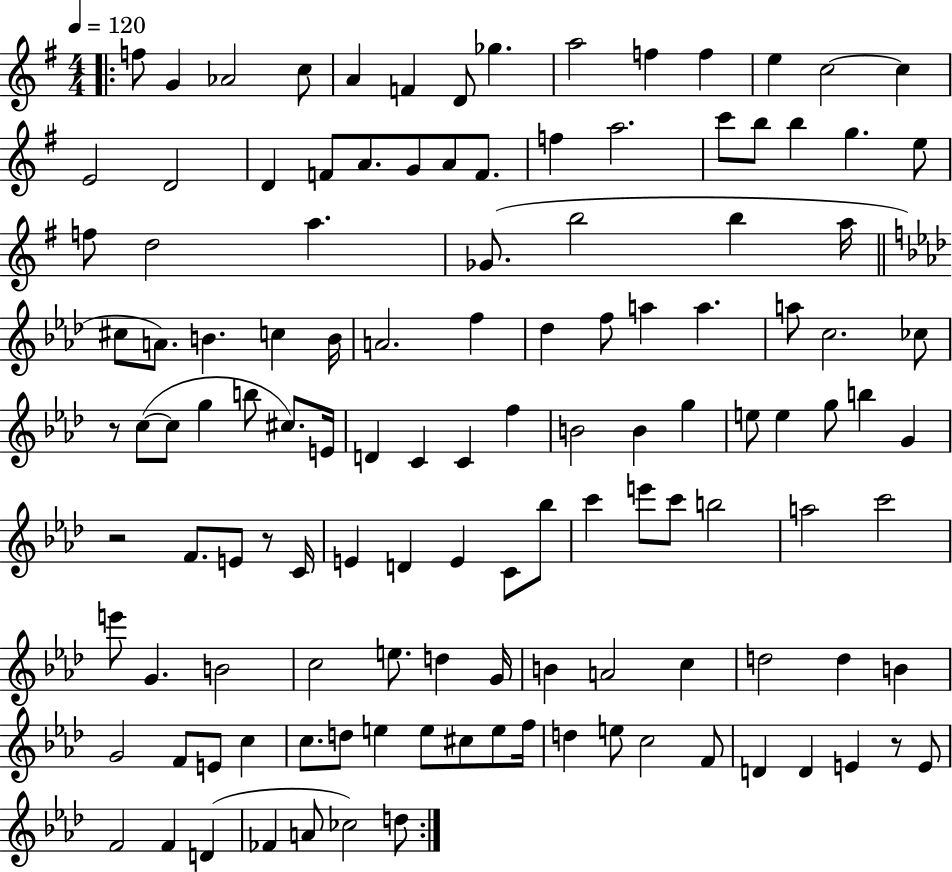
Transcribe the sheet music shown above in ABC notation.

X:1
T:
M:4/4
L:1/8
Q:1/4=120
K:G
|: =f G2 _A4 c | A2 =F2 D _g3 | a4 =f2 =f2 | e2 c4- c2 |
E4 D4 | D2 =F A3/2 G A =F3/2 | =f2 a6 | c' b b2 g3 e |
=f d4 a3 | (_G3/2 b4 b2 a/2 ||
K:Fm
^c =A3/2) =B3 =c2 =B/2 | =A6 f2 | d2 f =a2 =a3 | =a c6 _c |
z (c- c g2 =b ^c3/2) =E/2 | =D2 C2 C2 f2 | =B4 =B2 g2 | =e =e2 g =b2 G2 |
z4 F3/2 =E z C/2 | =E2 =D2 =E2 C b | c'2 =e' c' =b4 | =a4 c'4 |
=e' G3 =B4 | c4 =e3/2 =d2 G/2 | =B2 =A4 c2 | =d4 =d2 =B2 |
G4 F =E c2 | c3/2 =d =e2 =e ^c =e f/2 | =d2 =e c4 F | =D2 =D2 =E2 z =E |
F4 F2 (=D2 | _F2 =A _c4) =d :|